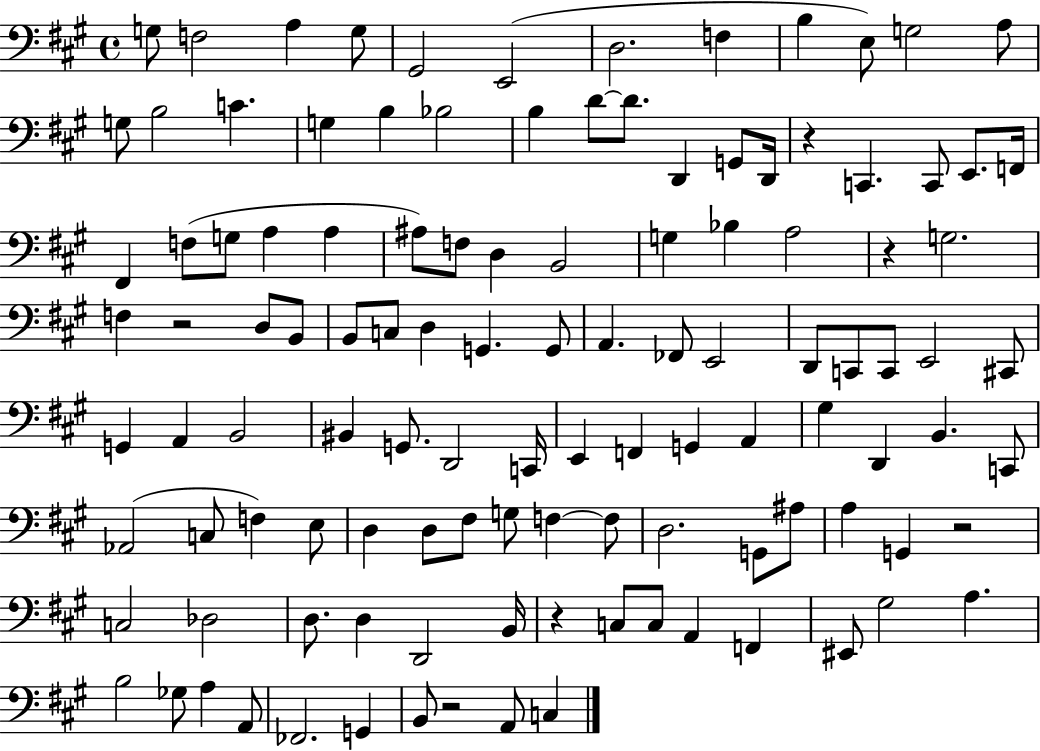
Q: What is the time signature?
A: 4/4